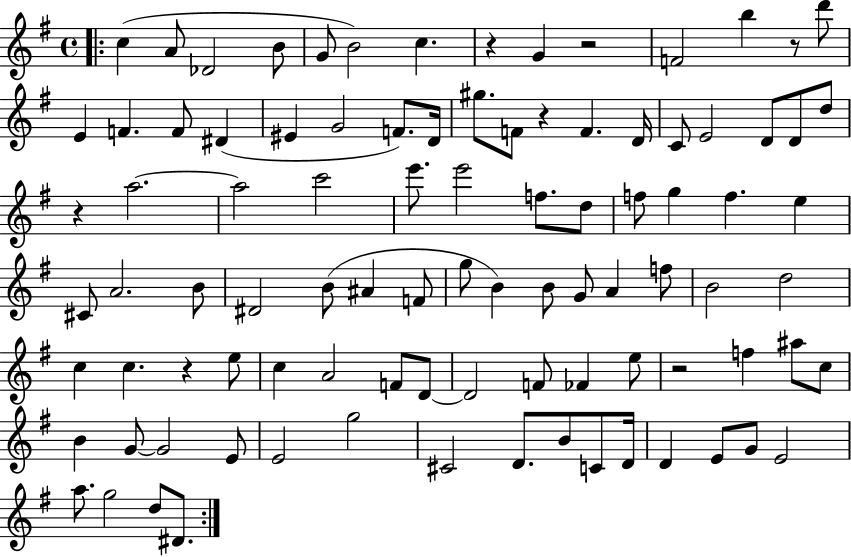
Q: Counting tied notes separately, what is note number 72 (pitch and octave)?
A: E4